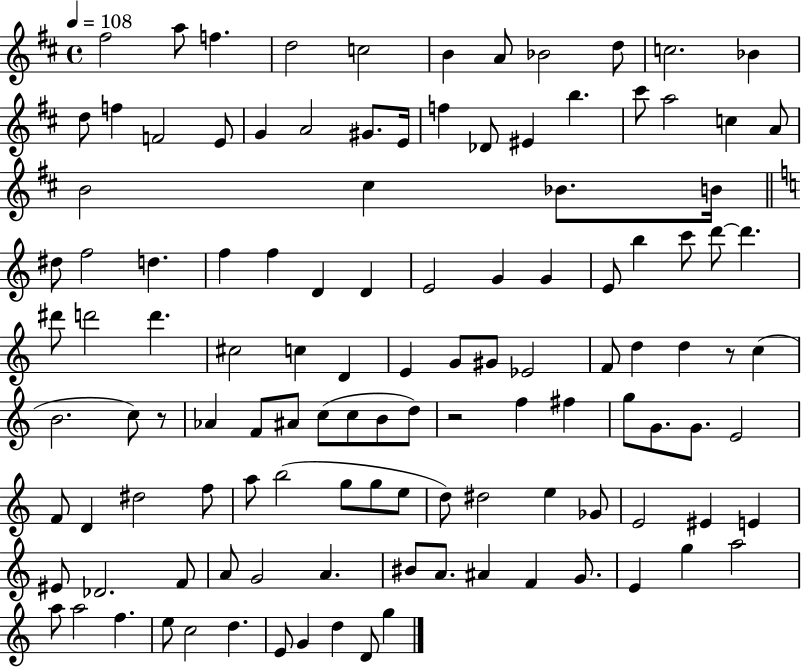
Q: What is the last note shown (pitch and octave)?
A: G5